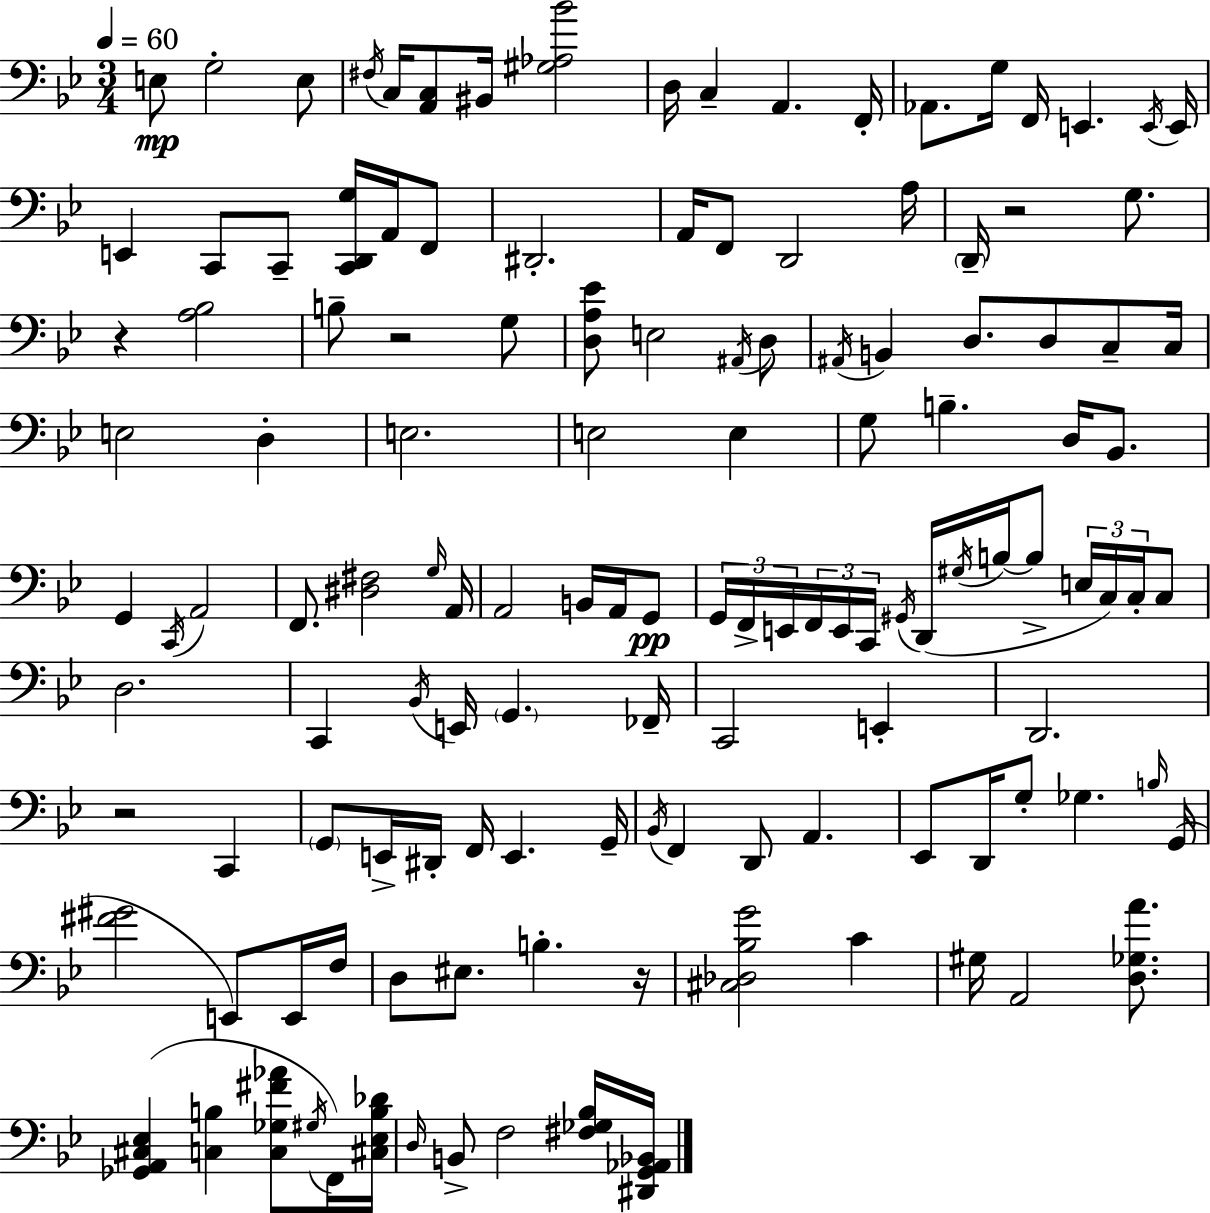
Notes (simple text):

E3/e G3/h E3/e {F#3/s} C3/s [A2,C3]/e B#2/s [G#3,Ab3,Bb4]/h D3/s C3/q A2/q. F2/s Ab2/e. G3/s F2/s E2/q. {E2/s} E2/s E2/q C2/e C2/e [C2,D2,G3]/s A2/s F2/e D#2/h. A2/s F2/e D2/h A3/s D2/s R/h G3/e. R/q [A3,Bb3]/h B3/e R/h G3/e [D3,A3,Eb4]/e E3/h {A#2/s} D3/e {A#2/s} B2/q D3/e. D3/e C3/e C3/s E3/h D3/q E3/h. E3/h E3/q G3/e B3/q. D3/s Bb2/e. G2/q {C2/s} A2/h F2/e. [D#3,F#3]/h {G3/s} A2/s A2/h B2/s A2/s G2/e 3(G2/s F2/s E2/s) 3(F2/s E2/s C2/s) {G#2/s} D2/s {G#3/s} B3/s B3/e 3(E3/s C3/s C3/s) C3/e D3/h. C2/q {Bb2/s} E2/s G2/q. Fb2/s C2/h E2/q D2/h. R/h C2/q G2/e E2/s D#2/s F2/s E2/q. G2/s {Bb2/s} F2/q D2/e A2/q. Eb2/e D2/s G3/e Gb3/q. {B3/s} G2/s [F#4,G#4]/h E2/e E2/s F3/s D3/e E#3/e. B3/q. R/s [C#3,Db3,Bb3,G4]/h C4/q G#3/s A2/h [D3,Gb3,A4]/e. [Gb2,A2,C#3,Eb3]/q [C3,B3]/q [C3,Gb3,F#4,Ab4]/e {G#3/s} F2/s [C#3,Eb3,B3,Db4]/s {D3/s} B2/e F3/h [F#3,Gb3,Bb3]/s [D#2,G2,Ab2,Bb2]/s